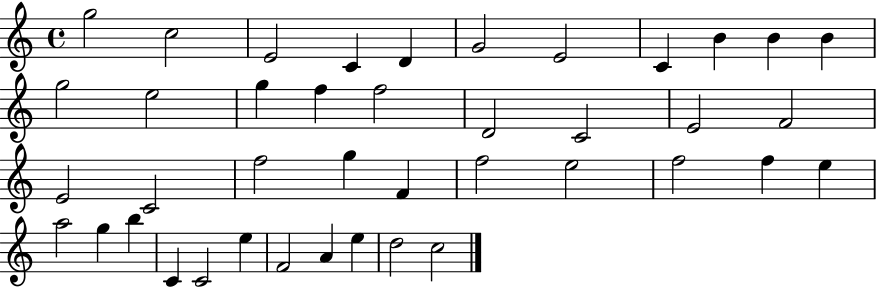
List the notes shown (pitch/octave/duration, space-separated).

G5/h C5/h E4/h C4/q D4/q G4/h E4/h C4/q B4/q B4/q B4/q G5/h E5/h G5/q F5/q F5/h D4/h C4/h E4/h F4/h E4/h C4/h F5/h G5/q F4/q F5/h E5/h F5/h F5/q E5/q A5/h G5/q B5/q C4/q C4/h E5/q F4/h A4/q E5/q D5/h C5/h